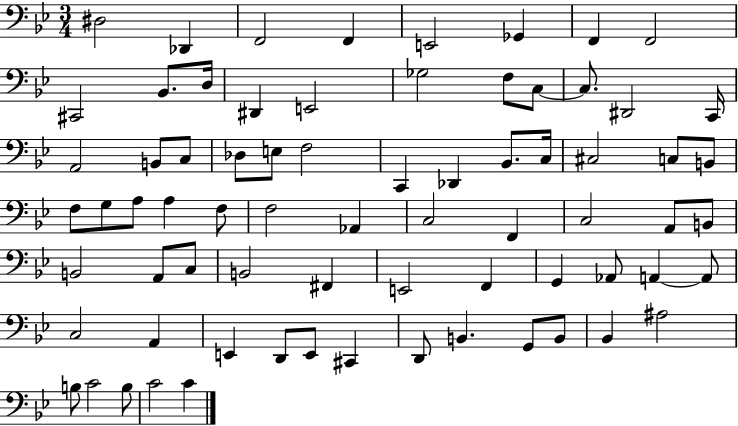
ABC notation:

X:1
T:
M:3/4
L:1/8
K:Bb clef=bass
^D,4 _D,,2 | F,,4 F,,2 | =E,,4 _G,,2 | F,,2 F,,4 |
^C,,4 B,,3/2 D,/2 | ^D,,2 =E,,4 | _G,4 F, C,- | C,3/2 ^D,,4 C,,/2 |
A,,4 =B,, C, | _D, =E, F,4 | C,,2 _D,,2 B,,3/2 C,/2 | ^C,4 =C, =B,, |
F, G, A, A,2 F, | F,4 _A,,2 | C,4 F,,2 | C,4 A,, =B,, |
=B,,4 A,, C, | =B,,4 ^F,,2 | =E,,4 F,,2 | G,,2 _A,, =A,,2- =A,, |
C,4 A,,2 | =E,,2 D,, =E,, ^C,,2 | D,, =B,,3 G,, =B,, | B,,2 ^A,4 |
=B, C4 =B, | C4 C2 |]